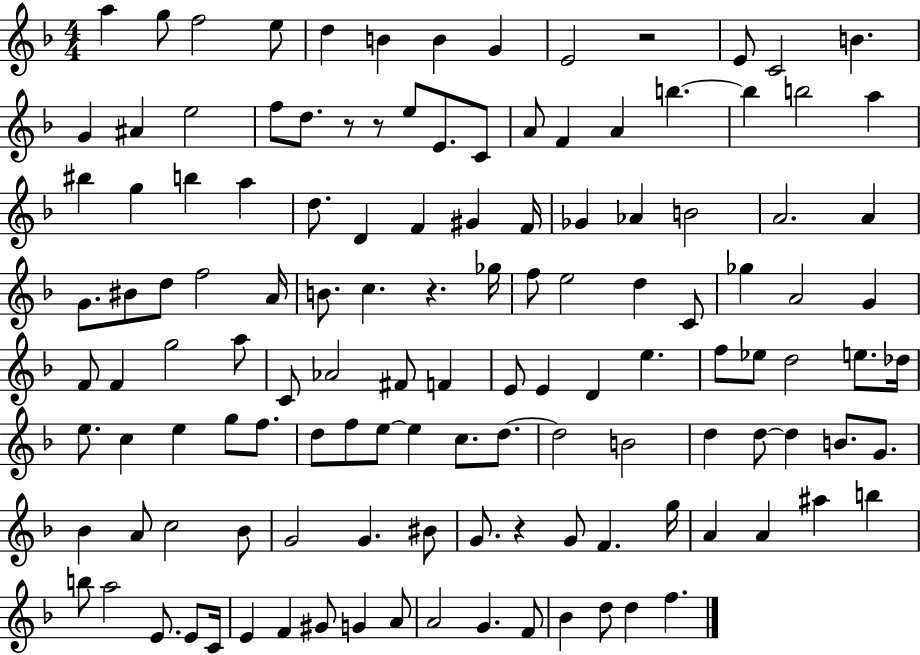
{
  \clef treble
  \numericTimeSignature
  \time 4/4
  \key f \major
  a''4 g''8 f''2 e''8 | d''4 b'4 b'4 g'4 | e'2 r2 | e'8 c'2 b'4. | \break g'4 ais'4 e''2 | f''8 d''8. r8 r8 e''8 e'8. c'8 | a'8 f'4 a'4 b''4.~ | b''4 b''2 a''4 | \break bis''4 g''4 b''4 a''4 | d''8. d'4 f'4 gis'4 f'16 | ges'4 aes'4 b'2 | a'2. a'4 | \break g'8. bis'8 d''8 f''2 a'16 | b'8. c''4. r4. ges''16 | f''8 e''2 d''4 c'8 | ges''4 a'2 g'4 | \break f'8 f'4 g''2 a''8 | c'8 aes'2 fis'8 f'4 | e'8 e'4 d'4 e''4. | f''8 ees''8 d''2 e''8. des''16 | \break e''8. c''4 e''4 g''8 f''8. | d''8 f''8 e''8~ e''4 c''8. d''8.~ | d''2 b'2 | d''4 d''8~ d''4 b'8. g'8. | \break bes'4 a'8 c''2 bes'8 | g'2 g'4. bis'8 | g'8. r4 g'8 f'4. g''16 | a'4 a'4 ais''4 b''4 | \break b''8 a''2 e'8. e'8 c'16 | e'4 f'4 gis'8 g'4 a'8 | a'2 g'4. f'8 | bes'4 d''8 d''4 f''4. | \break \bar "|."
}